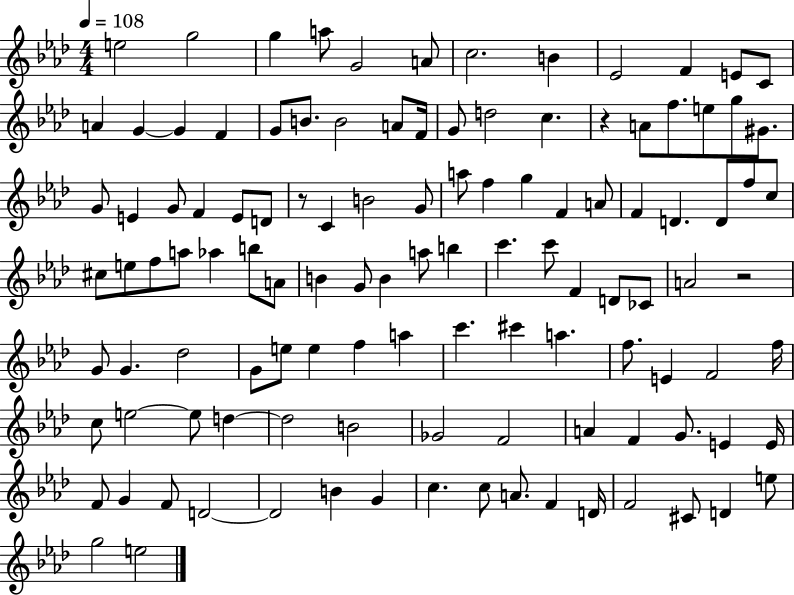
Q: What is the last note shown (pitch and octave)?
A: E5